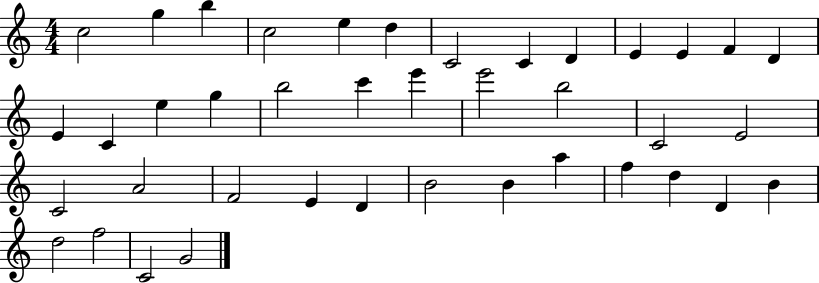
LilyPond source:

{
  \clef treble
  \numericTimeSignature
  \time 4/4
  \key c \major
  c''2 g''4 b''4 | c''2 e''4 d''4 | c'2 c'4 d'4 | e'4 e'4 f'4 d'4 | \break e'4 c'4 e''4 g''4 | b''2 c'''4 e'''4 | e'''2 b''2 | c'2 e'2 | \break c'2 a'2 | f'2 e'4 d'4 | b'2 b'4 a''4 | f''4 d''4 d'4 b'4 | \break d''2 f''2 | c'2 g'2 | \bar "|."
}